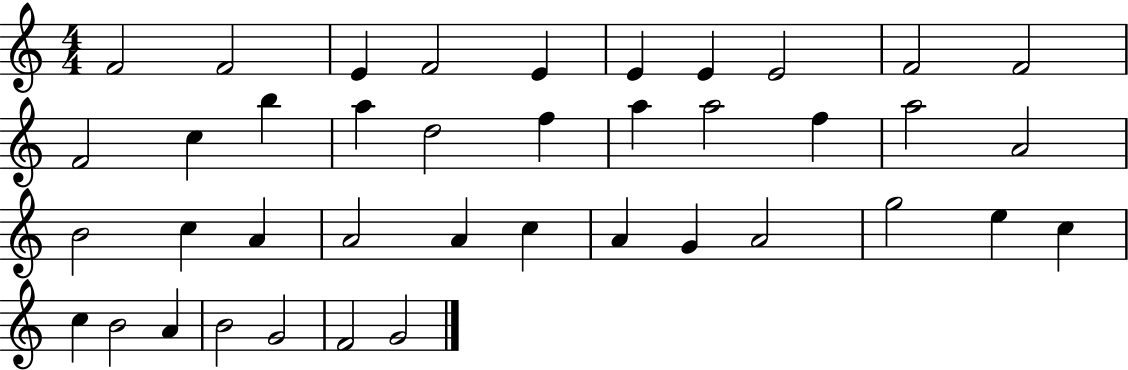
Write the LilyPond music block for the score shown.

{
  \clef treble
  \numericTimeSignature
  \time 4/4
  \key c \major
  f'2 f'2 | e'4 f'2 e'4 | e'4 e'4 e'2 | f'2 f'2 | \break f'2 c''4 b''4 | a''4 d''2 f''4 | a''4 a''2 f''4 | a''2 a'2 | \break b'2 c''4 a'4 | a'2 a'4 c''4 | a'4 g'4 a'2 | g''2 e''4 c''4 | \break c''4 b'2 a'4 | b'2 g'2 | f'2 g'2 | \bar "|."
}